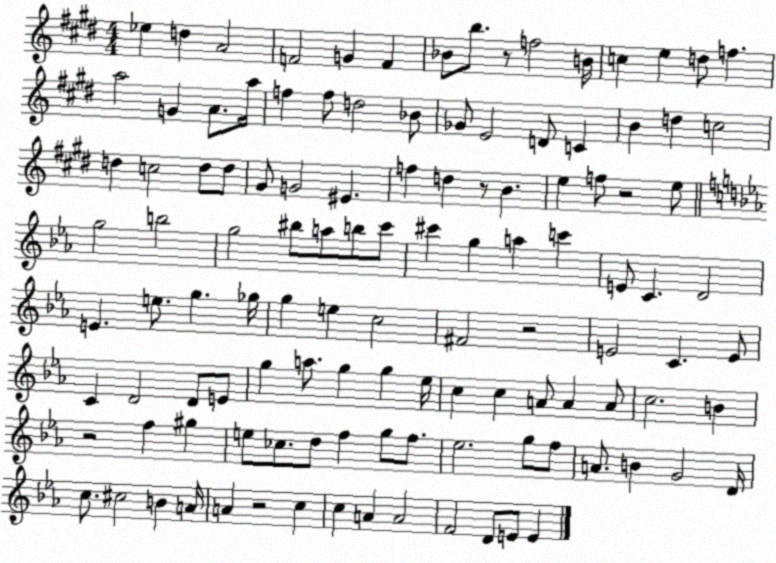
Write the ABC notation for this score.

X:1
T:
M:4/4
L:1/8
K:E
_e2 =d2 A4 | =F4 =G2 =F2 | _B =b3/2 z =f4 =B/2 | =c2 e2 =d =f3 |
a4 =G2 A3/2 a/2 | =f2 =f =d4 _B | _G E4 =D =C2 | B2 =d2 =c4 |
=d2 =c4 =d =d | G =G4 ^E3 | =f2 =d2 z B3 | e2 =f z4 e ||
K:Eb
g4 =b4 | g4 ^b =a =b c' | ^c'2 g2 =a2 =c'2 | =E C3 D4 |
=E3 =e3/2 g3 _g/2 | g2 =e2 c4 | ^F4 z4 | =E4 C3 =E |
C2 D4 D =E | g2 =a3/2 g2 g2 e/2 | c2 c2 =A =A2 =A | c6 =B2 |
z4 f2 ^g2 | =e _c3/2 d f2 g f3/2 | e6 g f | =A3/2 =B2 G4 D/2 |
c3/2 ^c4 =B2 =A/2 | =A2 z4 c2 | c2 =A2 =A4 | F4 D =E =E2 |]